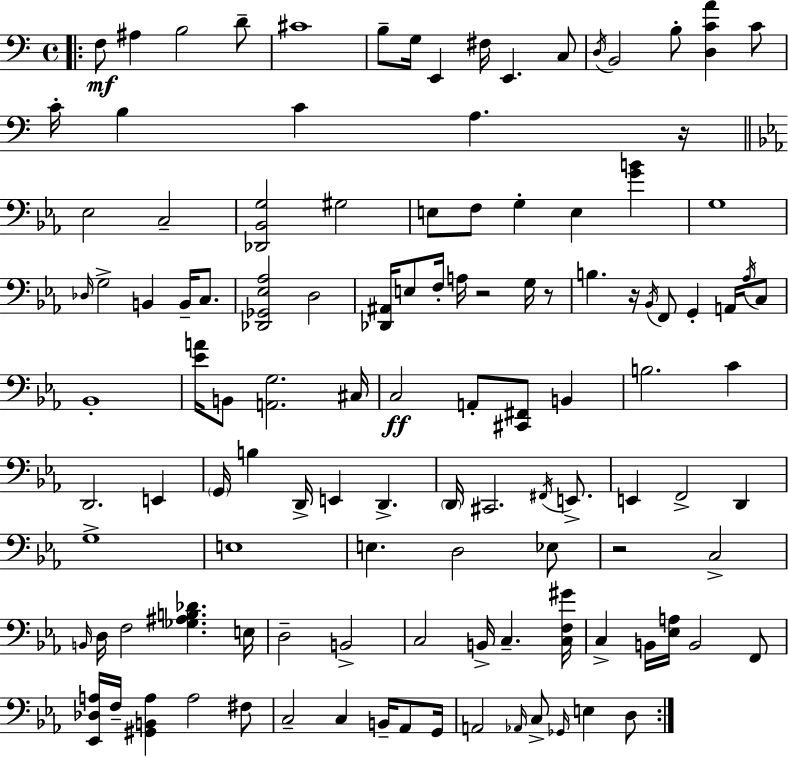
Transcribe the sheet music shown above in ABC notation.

X:1
T:
M:C
L:1/8
K:C clef=bass
|: !mf!F, ^A,2 B,4 !tenuto!D | ^C8 | !tenuto!B, G,/2 E,,2 ^F,/2 E,,3 C, | {/D,/2} B,,4 .B, [D,CA]2 C |
.C/2 B,2 C2 A,3 z/2 ||
K:Cm clef=bass
E,4 !tenuto!C,4 | [_D,,B,,G,]4 ^G,4 | =E, F, .G,2 =E,2 [G=B]2 | G,8 |
{_D,/2} !accent!G,4 =B,,2 !tenuto!=B,,/2 C,3/2 | [_D,,_G,,E,A,]4 =D,4 | [_D,,^A,,]/2 =E, .F,/2 =A,/2 z4 G,/2 z | =B,3 z/2 {/_B,,/2} F,, .G,,2 =A,,/2 {/_A,/2} C, |
.B,,8 | [E=A]/2 =B,, [=A,,G,]6 ^C,/2 | !ff!C,4 .=A,, [^C,,^F,,] =B,,2 | =B,6 C2 |
D,,6 =E,,2 | G,,/2 =B,2 !accent!D,,/2 =E,,2 !accent!D,,3 | D,,/2 ^C,,6 {/^F,,/2} !accent!=E,,3/2 | =E,,2 !accent!F,,4 D,,2 |
!accent!G,8 | =E,8 | =E,3 D,4 _E, | z4 !accent!C,4 |
{=B,,/2} D,/2 F,4 [_G,^A,=B,_D]3 =E,/2 | !tenuto!D,4 !accent!=B,,4 | C,4 !accent!=B,,/2 !tenuto!C,3 [C,F,^G]/2 | !accent!C,2 =B,,/2 [E,=A,]/2 =B,,4 F,, |
[E,,_D,=A,]/2 !tenuto!F,/2 [^G,,=B,,=A,]2 =A,4 ^F, | !tenuto!C,4 C,2 !tenuto!=B,,/2 A,, G,,/2 | =A,,4 {_A,,/2} !accent!C, {_G,,/2} =E,2 D, :|